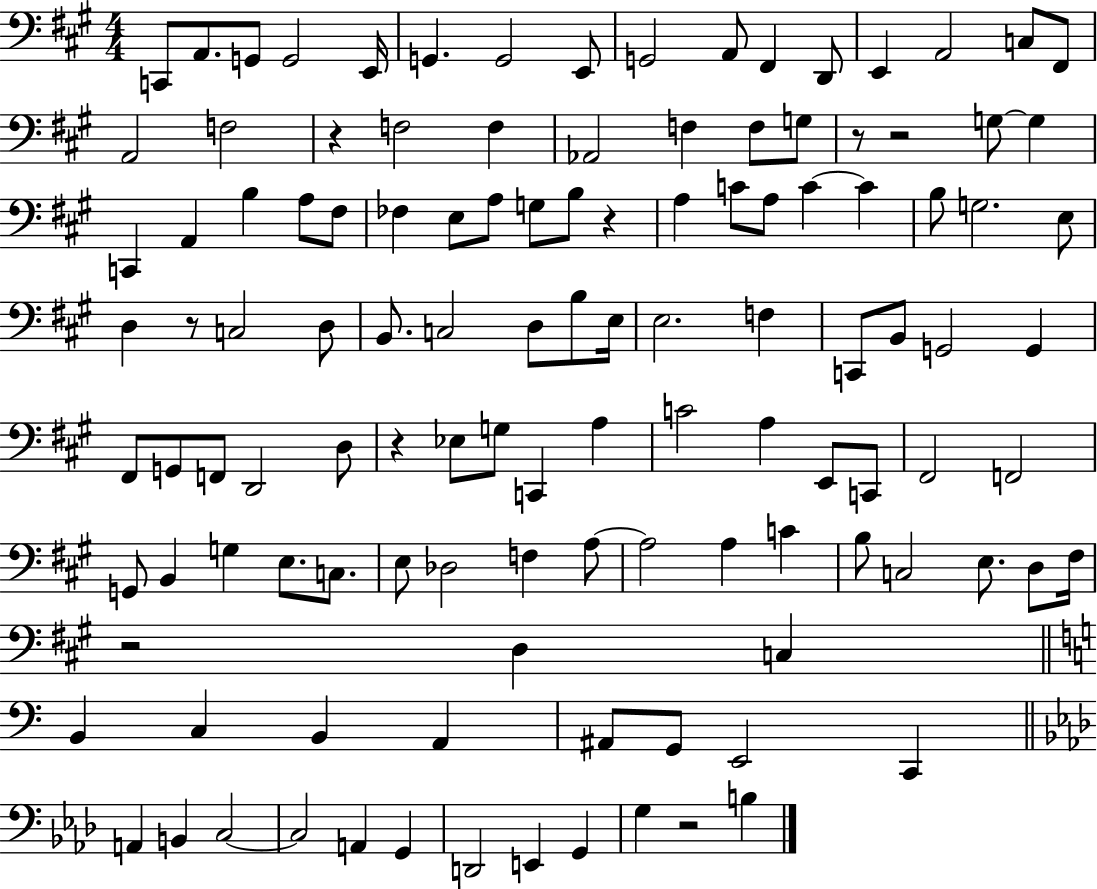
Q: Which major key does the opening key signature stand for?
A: A major